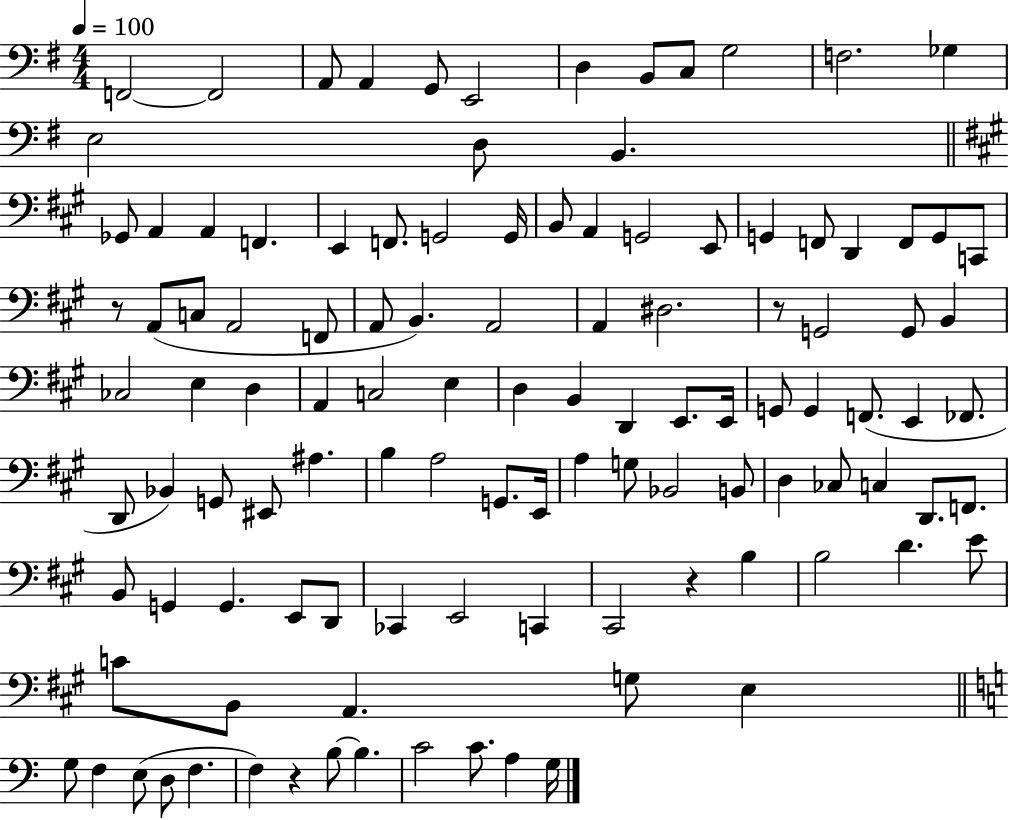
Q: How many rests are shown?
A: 4